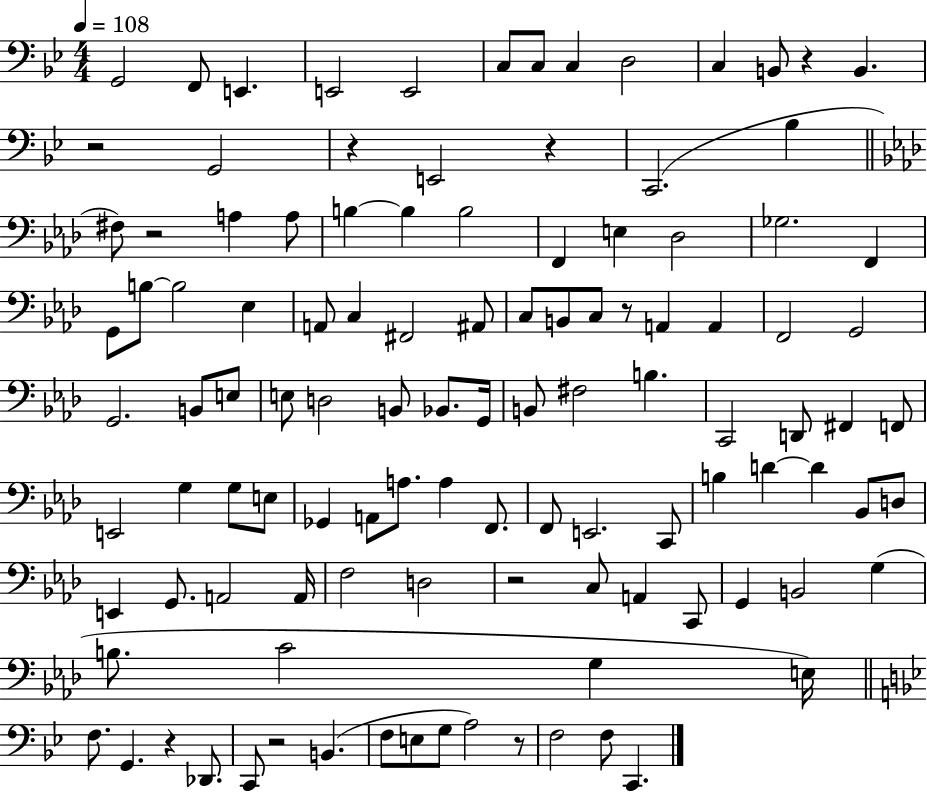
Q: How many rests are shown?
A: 10